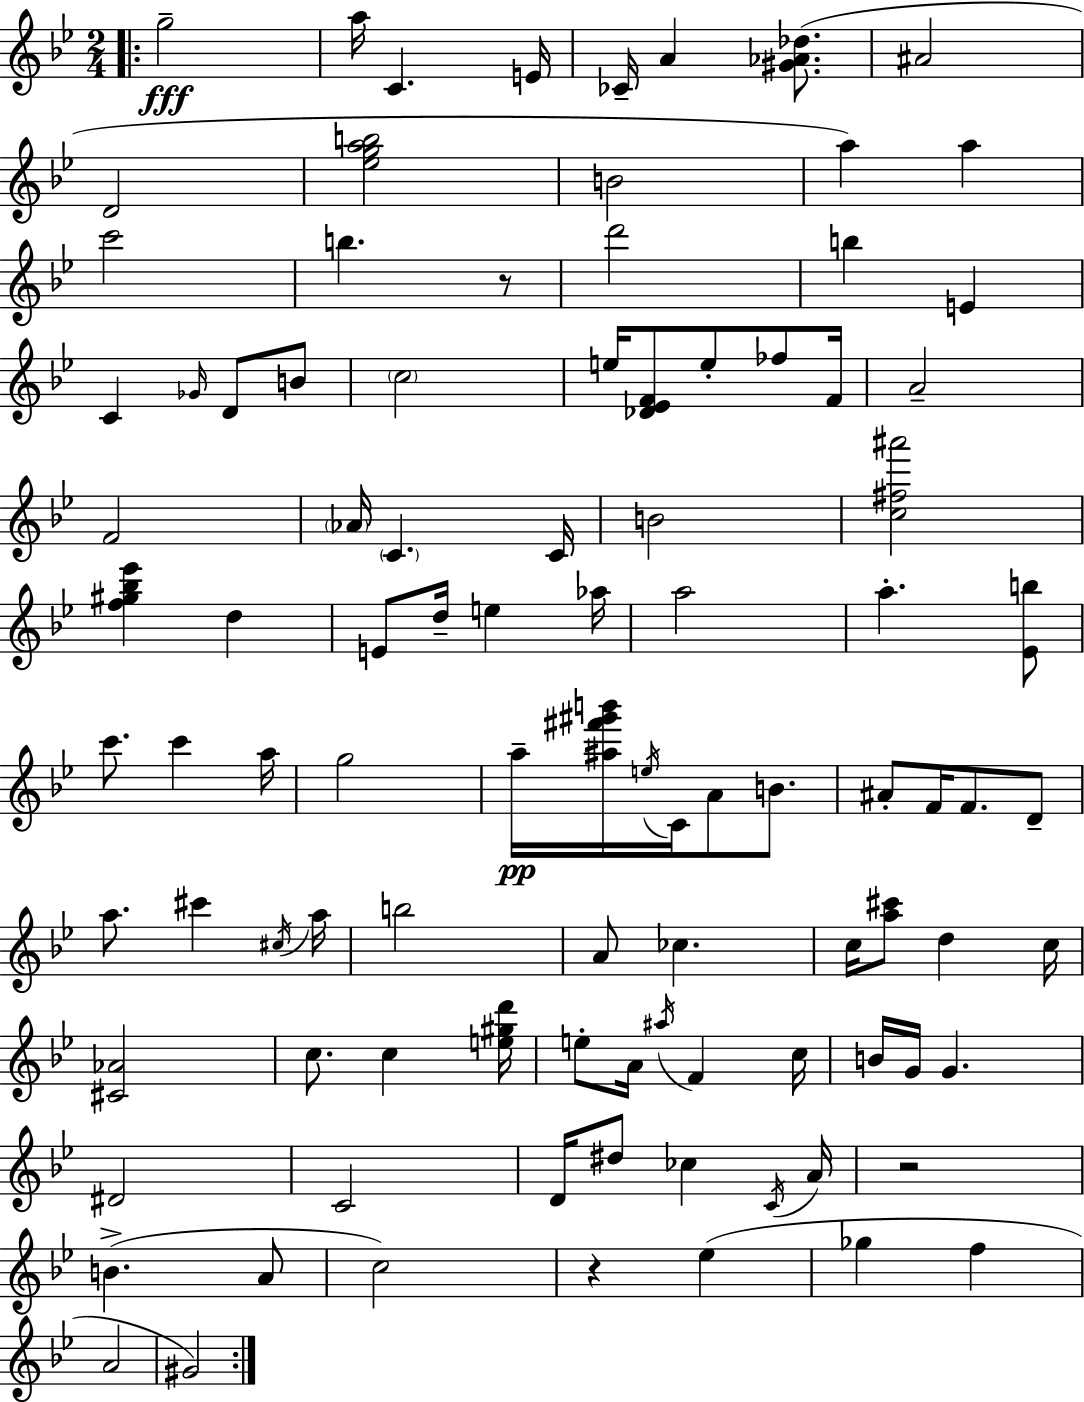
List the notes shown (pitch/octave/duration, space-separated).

G5/h A5/s C4/q. E4/s Cb4/s A4/q [G#4,Ab4,Db5]/e. A#4/h D4/h [Eb5,G5,A5,B5]/h B4/h A5/q A5/q C6/h B5/q. R/e D6/h B5/q E4/q C4/q {Gb4/s} D4/e B4/e C5/h E5/s [Db4,Eb4,F4]/e E5/e Fb5/e F4/s A4/h F4/h Ab4/s C4/q. C4/s B4/h [C5,F#5,A#6]/h [F5,G#5,Bb5,Eb6]/q D5/q E4/e D5/s E5/q Ab5/s A5/h A5/q. [Eb4,B5]/e C6/e. C6/q A5/s G5/h A5/s [A#5,F#6,G#6,B6]/s {E5/s} C4/s A4/e B4/e. A#4/e F4/s F4/e. D4/e A5/e. C#6/q {C#5/s} A5/s B5/h A4/e Cb5/q. C5/s [A5,C#6]/e D5/q C5/s [C#4,Ab4]/h C5/e. C5/q [E5,G#5,D6]/s E5/e A4/s {A#5/s} F4/q C5/s B4/s G4/s G4/q. D#4/h C4/h D4/s D#5/e Cb5/q {C4/s} A4/s R/h B4/q. A4/e C5/h R/q Eb5/q Gb5/q F5/q A4/h G#4/h